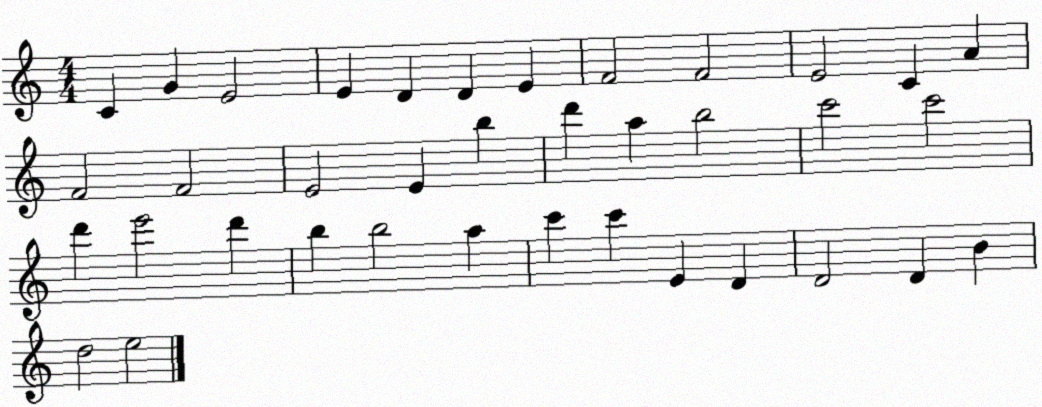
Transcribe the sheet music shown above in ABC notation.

X:1
T:
M:4/4
L:1/8
K:C
C2 G2 E4 | E2 D2 D2 E2 | F4 F4 | E4 C2 A2 |
F4 F4 | E4 E2 b2 | d'2 a2 b4 | c'4 c'4 |
d'2 e'4 d'2 | b2 b4 a2 | c'2 c'2 E2 D2 | D4 D2 B2 |
d4 e4 |]